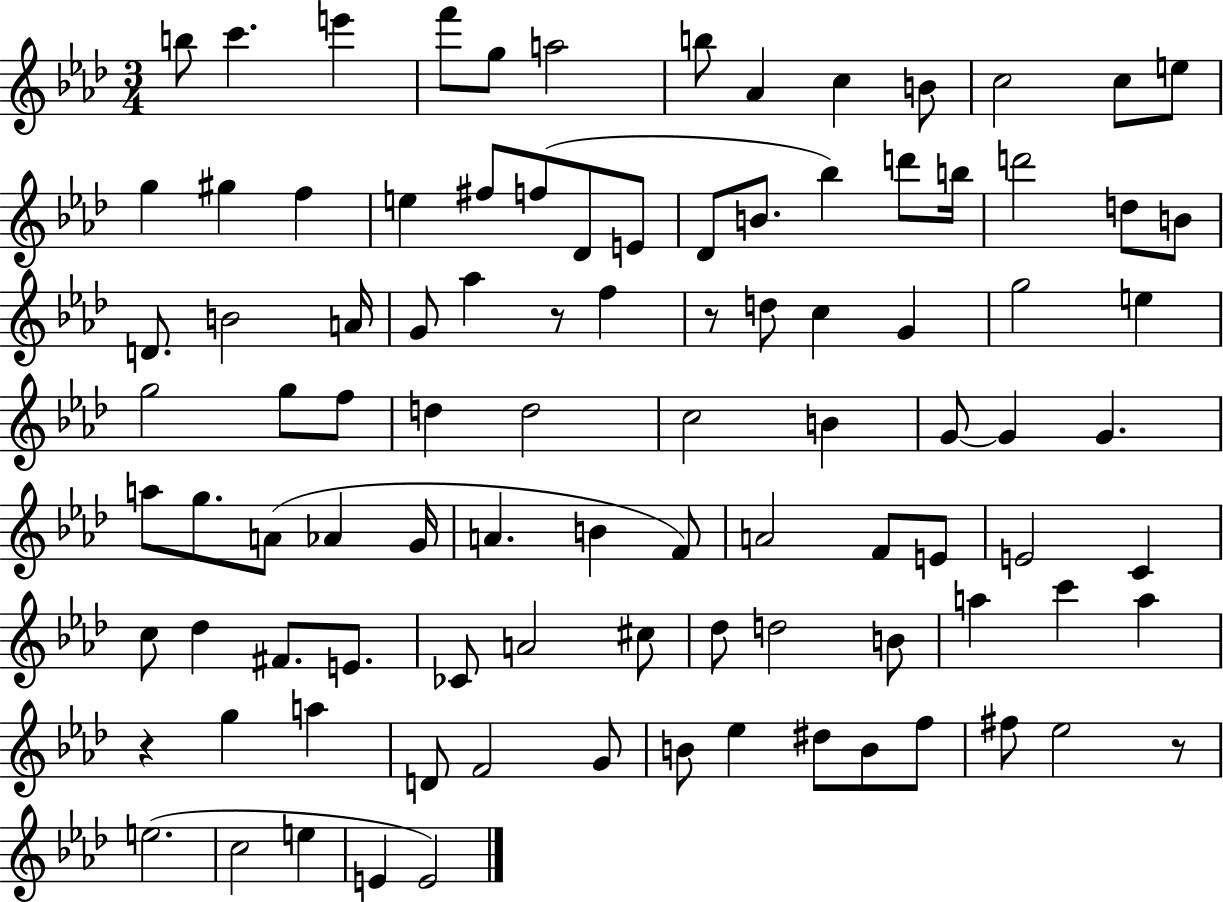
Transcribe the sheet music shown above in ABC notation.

X:1
T:
M:3/4
L:1/8
K:Ab
=b c'3 =e'2 | f' g =a4 | =b A2 c2 =B | c4 c =e |
g2 ^g2 f2 | =e2 ^f (=f D =E | D =B3/2 _b2) =d' =b/2 | =d'4 =d =B |
=D3/2 =B4 =A/2 | G a2 z f2 | z =d c2 G2 | g4 =e2 |
g4 g f | =d2 =d4 | c4 =B2 | G- G2 G3 |
=a g3/2 (=A _A2 G/2 | =A3 =B2 F) | =A4 F =E | =E4 C2 |
c d2 ^F3/2 =E3/2 | _C =A4 ^c | d =d4 =B | =a2 c'2 =a2 |
z2 g2 =a2 | =D F4 G | =B e2 ^d =B f | ^f e4 z |
(=e6 | c4 =e2 | =E2 =E4) |]